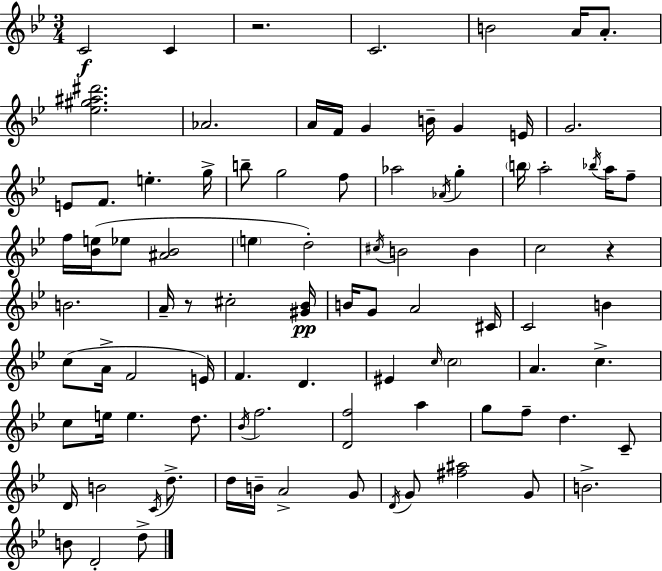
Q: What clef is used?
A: treble